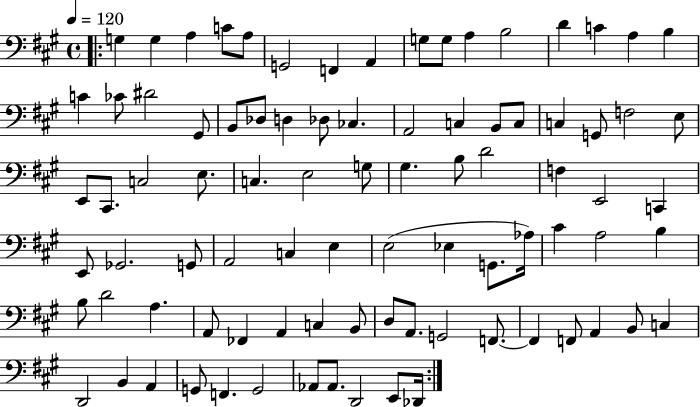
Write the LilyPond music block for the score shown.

{
  \clef bass
  \time 4/4
  \defaultTimeSignature
  \key a \major
  \tempo 4 = 120
  \repeat volta 2 { \bar ".|:" g4 g4 a4 c'8 a8 | g,2 f,4 a,4 | g8 g8 a4 b2 | d'4 c'4 a4 b4 | \break c'4 ces'8 dis'2 gis,8 | b,8 des8 d4 des8 ces4. | a,2 c4 b,8 c8 | c4 g,8 f2 e8 | \break e,8 cis,8. c2 e8. | c4. e2 g8 | gis4. b8 d'2 | f4 e,2 c,4 | \break e,8 ges,2. g,8 | a,2 c4 e4 | e2( ees4 g,8. aes16) | cis'4 a2 b4 | \break b8 d'2 a4. | a,8 fes,4 a,4 c4 b,8 | d8 a,8. g,2 f,8.~ | f,4 f,8 a,4 b,8 c4 | \break d,2 b,4 a,4 | g,8 f,4. g,2 | aes,8 aes,8. d,2 e,8 des,16 | }
}